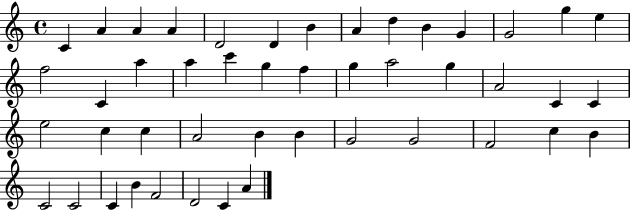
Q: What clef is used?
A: treble